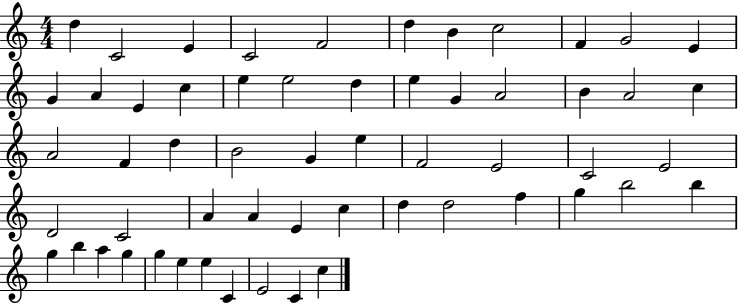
X:1
T:
M:4/4
L:1/8
K:C
d2 C4 E2 | C4 F4 | d2 B2 c4 | F2 G4 E2 |
G2 A2 E2 c2 | e2 e4 d2 | e2 G2 A4 | B2 A4 c2 |
A4 F2 d2 | B4 G2 e2 | F4 E4 | C4 E4 |
D4 C4 | A2 A2 E2 c2 | d2 d4 f2 | g2 b4 b2 |
g2 b2 a2 g2 | g2 e2 e2 C2 | E4 C2 c2 |]